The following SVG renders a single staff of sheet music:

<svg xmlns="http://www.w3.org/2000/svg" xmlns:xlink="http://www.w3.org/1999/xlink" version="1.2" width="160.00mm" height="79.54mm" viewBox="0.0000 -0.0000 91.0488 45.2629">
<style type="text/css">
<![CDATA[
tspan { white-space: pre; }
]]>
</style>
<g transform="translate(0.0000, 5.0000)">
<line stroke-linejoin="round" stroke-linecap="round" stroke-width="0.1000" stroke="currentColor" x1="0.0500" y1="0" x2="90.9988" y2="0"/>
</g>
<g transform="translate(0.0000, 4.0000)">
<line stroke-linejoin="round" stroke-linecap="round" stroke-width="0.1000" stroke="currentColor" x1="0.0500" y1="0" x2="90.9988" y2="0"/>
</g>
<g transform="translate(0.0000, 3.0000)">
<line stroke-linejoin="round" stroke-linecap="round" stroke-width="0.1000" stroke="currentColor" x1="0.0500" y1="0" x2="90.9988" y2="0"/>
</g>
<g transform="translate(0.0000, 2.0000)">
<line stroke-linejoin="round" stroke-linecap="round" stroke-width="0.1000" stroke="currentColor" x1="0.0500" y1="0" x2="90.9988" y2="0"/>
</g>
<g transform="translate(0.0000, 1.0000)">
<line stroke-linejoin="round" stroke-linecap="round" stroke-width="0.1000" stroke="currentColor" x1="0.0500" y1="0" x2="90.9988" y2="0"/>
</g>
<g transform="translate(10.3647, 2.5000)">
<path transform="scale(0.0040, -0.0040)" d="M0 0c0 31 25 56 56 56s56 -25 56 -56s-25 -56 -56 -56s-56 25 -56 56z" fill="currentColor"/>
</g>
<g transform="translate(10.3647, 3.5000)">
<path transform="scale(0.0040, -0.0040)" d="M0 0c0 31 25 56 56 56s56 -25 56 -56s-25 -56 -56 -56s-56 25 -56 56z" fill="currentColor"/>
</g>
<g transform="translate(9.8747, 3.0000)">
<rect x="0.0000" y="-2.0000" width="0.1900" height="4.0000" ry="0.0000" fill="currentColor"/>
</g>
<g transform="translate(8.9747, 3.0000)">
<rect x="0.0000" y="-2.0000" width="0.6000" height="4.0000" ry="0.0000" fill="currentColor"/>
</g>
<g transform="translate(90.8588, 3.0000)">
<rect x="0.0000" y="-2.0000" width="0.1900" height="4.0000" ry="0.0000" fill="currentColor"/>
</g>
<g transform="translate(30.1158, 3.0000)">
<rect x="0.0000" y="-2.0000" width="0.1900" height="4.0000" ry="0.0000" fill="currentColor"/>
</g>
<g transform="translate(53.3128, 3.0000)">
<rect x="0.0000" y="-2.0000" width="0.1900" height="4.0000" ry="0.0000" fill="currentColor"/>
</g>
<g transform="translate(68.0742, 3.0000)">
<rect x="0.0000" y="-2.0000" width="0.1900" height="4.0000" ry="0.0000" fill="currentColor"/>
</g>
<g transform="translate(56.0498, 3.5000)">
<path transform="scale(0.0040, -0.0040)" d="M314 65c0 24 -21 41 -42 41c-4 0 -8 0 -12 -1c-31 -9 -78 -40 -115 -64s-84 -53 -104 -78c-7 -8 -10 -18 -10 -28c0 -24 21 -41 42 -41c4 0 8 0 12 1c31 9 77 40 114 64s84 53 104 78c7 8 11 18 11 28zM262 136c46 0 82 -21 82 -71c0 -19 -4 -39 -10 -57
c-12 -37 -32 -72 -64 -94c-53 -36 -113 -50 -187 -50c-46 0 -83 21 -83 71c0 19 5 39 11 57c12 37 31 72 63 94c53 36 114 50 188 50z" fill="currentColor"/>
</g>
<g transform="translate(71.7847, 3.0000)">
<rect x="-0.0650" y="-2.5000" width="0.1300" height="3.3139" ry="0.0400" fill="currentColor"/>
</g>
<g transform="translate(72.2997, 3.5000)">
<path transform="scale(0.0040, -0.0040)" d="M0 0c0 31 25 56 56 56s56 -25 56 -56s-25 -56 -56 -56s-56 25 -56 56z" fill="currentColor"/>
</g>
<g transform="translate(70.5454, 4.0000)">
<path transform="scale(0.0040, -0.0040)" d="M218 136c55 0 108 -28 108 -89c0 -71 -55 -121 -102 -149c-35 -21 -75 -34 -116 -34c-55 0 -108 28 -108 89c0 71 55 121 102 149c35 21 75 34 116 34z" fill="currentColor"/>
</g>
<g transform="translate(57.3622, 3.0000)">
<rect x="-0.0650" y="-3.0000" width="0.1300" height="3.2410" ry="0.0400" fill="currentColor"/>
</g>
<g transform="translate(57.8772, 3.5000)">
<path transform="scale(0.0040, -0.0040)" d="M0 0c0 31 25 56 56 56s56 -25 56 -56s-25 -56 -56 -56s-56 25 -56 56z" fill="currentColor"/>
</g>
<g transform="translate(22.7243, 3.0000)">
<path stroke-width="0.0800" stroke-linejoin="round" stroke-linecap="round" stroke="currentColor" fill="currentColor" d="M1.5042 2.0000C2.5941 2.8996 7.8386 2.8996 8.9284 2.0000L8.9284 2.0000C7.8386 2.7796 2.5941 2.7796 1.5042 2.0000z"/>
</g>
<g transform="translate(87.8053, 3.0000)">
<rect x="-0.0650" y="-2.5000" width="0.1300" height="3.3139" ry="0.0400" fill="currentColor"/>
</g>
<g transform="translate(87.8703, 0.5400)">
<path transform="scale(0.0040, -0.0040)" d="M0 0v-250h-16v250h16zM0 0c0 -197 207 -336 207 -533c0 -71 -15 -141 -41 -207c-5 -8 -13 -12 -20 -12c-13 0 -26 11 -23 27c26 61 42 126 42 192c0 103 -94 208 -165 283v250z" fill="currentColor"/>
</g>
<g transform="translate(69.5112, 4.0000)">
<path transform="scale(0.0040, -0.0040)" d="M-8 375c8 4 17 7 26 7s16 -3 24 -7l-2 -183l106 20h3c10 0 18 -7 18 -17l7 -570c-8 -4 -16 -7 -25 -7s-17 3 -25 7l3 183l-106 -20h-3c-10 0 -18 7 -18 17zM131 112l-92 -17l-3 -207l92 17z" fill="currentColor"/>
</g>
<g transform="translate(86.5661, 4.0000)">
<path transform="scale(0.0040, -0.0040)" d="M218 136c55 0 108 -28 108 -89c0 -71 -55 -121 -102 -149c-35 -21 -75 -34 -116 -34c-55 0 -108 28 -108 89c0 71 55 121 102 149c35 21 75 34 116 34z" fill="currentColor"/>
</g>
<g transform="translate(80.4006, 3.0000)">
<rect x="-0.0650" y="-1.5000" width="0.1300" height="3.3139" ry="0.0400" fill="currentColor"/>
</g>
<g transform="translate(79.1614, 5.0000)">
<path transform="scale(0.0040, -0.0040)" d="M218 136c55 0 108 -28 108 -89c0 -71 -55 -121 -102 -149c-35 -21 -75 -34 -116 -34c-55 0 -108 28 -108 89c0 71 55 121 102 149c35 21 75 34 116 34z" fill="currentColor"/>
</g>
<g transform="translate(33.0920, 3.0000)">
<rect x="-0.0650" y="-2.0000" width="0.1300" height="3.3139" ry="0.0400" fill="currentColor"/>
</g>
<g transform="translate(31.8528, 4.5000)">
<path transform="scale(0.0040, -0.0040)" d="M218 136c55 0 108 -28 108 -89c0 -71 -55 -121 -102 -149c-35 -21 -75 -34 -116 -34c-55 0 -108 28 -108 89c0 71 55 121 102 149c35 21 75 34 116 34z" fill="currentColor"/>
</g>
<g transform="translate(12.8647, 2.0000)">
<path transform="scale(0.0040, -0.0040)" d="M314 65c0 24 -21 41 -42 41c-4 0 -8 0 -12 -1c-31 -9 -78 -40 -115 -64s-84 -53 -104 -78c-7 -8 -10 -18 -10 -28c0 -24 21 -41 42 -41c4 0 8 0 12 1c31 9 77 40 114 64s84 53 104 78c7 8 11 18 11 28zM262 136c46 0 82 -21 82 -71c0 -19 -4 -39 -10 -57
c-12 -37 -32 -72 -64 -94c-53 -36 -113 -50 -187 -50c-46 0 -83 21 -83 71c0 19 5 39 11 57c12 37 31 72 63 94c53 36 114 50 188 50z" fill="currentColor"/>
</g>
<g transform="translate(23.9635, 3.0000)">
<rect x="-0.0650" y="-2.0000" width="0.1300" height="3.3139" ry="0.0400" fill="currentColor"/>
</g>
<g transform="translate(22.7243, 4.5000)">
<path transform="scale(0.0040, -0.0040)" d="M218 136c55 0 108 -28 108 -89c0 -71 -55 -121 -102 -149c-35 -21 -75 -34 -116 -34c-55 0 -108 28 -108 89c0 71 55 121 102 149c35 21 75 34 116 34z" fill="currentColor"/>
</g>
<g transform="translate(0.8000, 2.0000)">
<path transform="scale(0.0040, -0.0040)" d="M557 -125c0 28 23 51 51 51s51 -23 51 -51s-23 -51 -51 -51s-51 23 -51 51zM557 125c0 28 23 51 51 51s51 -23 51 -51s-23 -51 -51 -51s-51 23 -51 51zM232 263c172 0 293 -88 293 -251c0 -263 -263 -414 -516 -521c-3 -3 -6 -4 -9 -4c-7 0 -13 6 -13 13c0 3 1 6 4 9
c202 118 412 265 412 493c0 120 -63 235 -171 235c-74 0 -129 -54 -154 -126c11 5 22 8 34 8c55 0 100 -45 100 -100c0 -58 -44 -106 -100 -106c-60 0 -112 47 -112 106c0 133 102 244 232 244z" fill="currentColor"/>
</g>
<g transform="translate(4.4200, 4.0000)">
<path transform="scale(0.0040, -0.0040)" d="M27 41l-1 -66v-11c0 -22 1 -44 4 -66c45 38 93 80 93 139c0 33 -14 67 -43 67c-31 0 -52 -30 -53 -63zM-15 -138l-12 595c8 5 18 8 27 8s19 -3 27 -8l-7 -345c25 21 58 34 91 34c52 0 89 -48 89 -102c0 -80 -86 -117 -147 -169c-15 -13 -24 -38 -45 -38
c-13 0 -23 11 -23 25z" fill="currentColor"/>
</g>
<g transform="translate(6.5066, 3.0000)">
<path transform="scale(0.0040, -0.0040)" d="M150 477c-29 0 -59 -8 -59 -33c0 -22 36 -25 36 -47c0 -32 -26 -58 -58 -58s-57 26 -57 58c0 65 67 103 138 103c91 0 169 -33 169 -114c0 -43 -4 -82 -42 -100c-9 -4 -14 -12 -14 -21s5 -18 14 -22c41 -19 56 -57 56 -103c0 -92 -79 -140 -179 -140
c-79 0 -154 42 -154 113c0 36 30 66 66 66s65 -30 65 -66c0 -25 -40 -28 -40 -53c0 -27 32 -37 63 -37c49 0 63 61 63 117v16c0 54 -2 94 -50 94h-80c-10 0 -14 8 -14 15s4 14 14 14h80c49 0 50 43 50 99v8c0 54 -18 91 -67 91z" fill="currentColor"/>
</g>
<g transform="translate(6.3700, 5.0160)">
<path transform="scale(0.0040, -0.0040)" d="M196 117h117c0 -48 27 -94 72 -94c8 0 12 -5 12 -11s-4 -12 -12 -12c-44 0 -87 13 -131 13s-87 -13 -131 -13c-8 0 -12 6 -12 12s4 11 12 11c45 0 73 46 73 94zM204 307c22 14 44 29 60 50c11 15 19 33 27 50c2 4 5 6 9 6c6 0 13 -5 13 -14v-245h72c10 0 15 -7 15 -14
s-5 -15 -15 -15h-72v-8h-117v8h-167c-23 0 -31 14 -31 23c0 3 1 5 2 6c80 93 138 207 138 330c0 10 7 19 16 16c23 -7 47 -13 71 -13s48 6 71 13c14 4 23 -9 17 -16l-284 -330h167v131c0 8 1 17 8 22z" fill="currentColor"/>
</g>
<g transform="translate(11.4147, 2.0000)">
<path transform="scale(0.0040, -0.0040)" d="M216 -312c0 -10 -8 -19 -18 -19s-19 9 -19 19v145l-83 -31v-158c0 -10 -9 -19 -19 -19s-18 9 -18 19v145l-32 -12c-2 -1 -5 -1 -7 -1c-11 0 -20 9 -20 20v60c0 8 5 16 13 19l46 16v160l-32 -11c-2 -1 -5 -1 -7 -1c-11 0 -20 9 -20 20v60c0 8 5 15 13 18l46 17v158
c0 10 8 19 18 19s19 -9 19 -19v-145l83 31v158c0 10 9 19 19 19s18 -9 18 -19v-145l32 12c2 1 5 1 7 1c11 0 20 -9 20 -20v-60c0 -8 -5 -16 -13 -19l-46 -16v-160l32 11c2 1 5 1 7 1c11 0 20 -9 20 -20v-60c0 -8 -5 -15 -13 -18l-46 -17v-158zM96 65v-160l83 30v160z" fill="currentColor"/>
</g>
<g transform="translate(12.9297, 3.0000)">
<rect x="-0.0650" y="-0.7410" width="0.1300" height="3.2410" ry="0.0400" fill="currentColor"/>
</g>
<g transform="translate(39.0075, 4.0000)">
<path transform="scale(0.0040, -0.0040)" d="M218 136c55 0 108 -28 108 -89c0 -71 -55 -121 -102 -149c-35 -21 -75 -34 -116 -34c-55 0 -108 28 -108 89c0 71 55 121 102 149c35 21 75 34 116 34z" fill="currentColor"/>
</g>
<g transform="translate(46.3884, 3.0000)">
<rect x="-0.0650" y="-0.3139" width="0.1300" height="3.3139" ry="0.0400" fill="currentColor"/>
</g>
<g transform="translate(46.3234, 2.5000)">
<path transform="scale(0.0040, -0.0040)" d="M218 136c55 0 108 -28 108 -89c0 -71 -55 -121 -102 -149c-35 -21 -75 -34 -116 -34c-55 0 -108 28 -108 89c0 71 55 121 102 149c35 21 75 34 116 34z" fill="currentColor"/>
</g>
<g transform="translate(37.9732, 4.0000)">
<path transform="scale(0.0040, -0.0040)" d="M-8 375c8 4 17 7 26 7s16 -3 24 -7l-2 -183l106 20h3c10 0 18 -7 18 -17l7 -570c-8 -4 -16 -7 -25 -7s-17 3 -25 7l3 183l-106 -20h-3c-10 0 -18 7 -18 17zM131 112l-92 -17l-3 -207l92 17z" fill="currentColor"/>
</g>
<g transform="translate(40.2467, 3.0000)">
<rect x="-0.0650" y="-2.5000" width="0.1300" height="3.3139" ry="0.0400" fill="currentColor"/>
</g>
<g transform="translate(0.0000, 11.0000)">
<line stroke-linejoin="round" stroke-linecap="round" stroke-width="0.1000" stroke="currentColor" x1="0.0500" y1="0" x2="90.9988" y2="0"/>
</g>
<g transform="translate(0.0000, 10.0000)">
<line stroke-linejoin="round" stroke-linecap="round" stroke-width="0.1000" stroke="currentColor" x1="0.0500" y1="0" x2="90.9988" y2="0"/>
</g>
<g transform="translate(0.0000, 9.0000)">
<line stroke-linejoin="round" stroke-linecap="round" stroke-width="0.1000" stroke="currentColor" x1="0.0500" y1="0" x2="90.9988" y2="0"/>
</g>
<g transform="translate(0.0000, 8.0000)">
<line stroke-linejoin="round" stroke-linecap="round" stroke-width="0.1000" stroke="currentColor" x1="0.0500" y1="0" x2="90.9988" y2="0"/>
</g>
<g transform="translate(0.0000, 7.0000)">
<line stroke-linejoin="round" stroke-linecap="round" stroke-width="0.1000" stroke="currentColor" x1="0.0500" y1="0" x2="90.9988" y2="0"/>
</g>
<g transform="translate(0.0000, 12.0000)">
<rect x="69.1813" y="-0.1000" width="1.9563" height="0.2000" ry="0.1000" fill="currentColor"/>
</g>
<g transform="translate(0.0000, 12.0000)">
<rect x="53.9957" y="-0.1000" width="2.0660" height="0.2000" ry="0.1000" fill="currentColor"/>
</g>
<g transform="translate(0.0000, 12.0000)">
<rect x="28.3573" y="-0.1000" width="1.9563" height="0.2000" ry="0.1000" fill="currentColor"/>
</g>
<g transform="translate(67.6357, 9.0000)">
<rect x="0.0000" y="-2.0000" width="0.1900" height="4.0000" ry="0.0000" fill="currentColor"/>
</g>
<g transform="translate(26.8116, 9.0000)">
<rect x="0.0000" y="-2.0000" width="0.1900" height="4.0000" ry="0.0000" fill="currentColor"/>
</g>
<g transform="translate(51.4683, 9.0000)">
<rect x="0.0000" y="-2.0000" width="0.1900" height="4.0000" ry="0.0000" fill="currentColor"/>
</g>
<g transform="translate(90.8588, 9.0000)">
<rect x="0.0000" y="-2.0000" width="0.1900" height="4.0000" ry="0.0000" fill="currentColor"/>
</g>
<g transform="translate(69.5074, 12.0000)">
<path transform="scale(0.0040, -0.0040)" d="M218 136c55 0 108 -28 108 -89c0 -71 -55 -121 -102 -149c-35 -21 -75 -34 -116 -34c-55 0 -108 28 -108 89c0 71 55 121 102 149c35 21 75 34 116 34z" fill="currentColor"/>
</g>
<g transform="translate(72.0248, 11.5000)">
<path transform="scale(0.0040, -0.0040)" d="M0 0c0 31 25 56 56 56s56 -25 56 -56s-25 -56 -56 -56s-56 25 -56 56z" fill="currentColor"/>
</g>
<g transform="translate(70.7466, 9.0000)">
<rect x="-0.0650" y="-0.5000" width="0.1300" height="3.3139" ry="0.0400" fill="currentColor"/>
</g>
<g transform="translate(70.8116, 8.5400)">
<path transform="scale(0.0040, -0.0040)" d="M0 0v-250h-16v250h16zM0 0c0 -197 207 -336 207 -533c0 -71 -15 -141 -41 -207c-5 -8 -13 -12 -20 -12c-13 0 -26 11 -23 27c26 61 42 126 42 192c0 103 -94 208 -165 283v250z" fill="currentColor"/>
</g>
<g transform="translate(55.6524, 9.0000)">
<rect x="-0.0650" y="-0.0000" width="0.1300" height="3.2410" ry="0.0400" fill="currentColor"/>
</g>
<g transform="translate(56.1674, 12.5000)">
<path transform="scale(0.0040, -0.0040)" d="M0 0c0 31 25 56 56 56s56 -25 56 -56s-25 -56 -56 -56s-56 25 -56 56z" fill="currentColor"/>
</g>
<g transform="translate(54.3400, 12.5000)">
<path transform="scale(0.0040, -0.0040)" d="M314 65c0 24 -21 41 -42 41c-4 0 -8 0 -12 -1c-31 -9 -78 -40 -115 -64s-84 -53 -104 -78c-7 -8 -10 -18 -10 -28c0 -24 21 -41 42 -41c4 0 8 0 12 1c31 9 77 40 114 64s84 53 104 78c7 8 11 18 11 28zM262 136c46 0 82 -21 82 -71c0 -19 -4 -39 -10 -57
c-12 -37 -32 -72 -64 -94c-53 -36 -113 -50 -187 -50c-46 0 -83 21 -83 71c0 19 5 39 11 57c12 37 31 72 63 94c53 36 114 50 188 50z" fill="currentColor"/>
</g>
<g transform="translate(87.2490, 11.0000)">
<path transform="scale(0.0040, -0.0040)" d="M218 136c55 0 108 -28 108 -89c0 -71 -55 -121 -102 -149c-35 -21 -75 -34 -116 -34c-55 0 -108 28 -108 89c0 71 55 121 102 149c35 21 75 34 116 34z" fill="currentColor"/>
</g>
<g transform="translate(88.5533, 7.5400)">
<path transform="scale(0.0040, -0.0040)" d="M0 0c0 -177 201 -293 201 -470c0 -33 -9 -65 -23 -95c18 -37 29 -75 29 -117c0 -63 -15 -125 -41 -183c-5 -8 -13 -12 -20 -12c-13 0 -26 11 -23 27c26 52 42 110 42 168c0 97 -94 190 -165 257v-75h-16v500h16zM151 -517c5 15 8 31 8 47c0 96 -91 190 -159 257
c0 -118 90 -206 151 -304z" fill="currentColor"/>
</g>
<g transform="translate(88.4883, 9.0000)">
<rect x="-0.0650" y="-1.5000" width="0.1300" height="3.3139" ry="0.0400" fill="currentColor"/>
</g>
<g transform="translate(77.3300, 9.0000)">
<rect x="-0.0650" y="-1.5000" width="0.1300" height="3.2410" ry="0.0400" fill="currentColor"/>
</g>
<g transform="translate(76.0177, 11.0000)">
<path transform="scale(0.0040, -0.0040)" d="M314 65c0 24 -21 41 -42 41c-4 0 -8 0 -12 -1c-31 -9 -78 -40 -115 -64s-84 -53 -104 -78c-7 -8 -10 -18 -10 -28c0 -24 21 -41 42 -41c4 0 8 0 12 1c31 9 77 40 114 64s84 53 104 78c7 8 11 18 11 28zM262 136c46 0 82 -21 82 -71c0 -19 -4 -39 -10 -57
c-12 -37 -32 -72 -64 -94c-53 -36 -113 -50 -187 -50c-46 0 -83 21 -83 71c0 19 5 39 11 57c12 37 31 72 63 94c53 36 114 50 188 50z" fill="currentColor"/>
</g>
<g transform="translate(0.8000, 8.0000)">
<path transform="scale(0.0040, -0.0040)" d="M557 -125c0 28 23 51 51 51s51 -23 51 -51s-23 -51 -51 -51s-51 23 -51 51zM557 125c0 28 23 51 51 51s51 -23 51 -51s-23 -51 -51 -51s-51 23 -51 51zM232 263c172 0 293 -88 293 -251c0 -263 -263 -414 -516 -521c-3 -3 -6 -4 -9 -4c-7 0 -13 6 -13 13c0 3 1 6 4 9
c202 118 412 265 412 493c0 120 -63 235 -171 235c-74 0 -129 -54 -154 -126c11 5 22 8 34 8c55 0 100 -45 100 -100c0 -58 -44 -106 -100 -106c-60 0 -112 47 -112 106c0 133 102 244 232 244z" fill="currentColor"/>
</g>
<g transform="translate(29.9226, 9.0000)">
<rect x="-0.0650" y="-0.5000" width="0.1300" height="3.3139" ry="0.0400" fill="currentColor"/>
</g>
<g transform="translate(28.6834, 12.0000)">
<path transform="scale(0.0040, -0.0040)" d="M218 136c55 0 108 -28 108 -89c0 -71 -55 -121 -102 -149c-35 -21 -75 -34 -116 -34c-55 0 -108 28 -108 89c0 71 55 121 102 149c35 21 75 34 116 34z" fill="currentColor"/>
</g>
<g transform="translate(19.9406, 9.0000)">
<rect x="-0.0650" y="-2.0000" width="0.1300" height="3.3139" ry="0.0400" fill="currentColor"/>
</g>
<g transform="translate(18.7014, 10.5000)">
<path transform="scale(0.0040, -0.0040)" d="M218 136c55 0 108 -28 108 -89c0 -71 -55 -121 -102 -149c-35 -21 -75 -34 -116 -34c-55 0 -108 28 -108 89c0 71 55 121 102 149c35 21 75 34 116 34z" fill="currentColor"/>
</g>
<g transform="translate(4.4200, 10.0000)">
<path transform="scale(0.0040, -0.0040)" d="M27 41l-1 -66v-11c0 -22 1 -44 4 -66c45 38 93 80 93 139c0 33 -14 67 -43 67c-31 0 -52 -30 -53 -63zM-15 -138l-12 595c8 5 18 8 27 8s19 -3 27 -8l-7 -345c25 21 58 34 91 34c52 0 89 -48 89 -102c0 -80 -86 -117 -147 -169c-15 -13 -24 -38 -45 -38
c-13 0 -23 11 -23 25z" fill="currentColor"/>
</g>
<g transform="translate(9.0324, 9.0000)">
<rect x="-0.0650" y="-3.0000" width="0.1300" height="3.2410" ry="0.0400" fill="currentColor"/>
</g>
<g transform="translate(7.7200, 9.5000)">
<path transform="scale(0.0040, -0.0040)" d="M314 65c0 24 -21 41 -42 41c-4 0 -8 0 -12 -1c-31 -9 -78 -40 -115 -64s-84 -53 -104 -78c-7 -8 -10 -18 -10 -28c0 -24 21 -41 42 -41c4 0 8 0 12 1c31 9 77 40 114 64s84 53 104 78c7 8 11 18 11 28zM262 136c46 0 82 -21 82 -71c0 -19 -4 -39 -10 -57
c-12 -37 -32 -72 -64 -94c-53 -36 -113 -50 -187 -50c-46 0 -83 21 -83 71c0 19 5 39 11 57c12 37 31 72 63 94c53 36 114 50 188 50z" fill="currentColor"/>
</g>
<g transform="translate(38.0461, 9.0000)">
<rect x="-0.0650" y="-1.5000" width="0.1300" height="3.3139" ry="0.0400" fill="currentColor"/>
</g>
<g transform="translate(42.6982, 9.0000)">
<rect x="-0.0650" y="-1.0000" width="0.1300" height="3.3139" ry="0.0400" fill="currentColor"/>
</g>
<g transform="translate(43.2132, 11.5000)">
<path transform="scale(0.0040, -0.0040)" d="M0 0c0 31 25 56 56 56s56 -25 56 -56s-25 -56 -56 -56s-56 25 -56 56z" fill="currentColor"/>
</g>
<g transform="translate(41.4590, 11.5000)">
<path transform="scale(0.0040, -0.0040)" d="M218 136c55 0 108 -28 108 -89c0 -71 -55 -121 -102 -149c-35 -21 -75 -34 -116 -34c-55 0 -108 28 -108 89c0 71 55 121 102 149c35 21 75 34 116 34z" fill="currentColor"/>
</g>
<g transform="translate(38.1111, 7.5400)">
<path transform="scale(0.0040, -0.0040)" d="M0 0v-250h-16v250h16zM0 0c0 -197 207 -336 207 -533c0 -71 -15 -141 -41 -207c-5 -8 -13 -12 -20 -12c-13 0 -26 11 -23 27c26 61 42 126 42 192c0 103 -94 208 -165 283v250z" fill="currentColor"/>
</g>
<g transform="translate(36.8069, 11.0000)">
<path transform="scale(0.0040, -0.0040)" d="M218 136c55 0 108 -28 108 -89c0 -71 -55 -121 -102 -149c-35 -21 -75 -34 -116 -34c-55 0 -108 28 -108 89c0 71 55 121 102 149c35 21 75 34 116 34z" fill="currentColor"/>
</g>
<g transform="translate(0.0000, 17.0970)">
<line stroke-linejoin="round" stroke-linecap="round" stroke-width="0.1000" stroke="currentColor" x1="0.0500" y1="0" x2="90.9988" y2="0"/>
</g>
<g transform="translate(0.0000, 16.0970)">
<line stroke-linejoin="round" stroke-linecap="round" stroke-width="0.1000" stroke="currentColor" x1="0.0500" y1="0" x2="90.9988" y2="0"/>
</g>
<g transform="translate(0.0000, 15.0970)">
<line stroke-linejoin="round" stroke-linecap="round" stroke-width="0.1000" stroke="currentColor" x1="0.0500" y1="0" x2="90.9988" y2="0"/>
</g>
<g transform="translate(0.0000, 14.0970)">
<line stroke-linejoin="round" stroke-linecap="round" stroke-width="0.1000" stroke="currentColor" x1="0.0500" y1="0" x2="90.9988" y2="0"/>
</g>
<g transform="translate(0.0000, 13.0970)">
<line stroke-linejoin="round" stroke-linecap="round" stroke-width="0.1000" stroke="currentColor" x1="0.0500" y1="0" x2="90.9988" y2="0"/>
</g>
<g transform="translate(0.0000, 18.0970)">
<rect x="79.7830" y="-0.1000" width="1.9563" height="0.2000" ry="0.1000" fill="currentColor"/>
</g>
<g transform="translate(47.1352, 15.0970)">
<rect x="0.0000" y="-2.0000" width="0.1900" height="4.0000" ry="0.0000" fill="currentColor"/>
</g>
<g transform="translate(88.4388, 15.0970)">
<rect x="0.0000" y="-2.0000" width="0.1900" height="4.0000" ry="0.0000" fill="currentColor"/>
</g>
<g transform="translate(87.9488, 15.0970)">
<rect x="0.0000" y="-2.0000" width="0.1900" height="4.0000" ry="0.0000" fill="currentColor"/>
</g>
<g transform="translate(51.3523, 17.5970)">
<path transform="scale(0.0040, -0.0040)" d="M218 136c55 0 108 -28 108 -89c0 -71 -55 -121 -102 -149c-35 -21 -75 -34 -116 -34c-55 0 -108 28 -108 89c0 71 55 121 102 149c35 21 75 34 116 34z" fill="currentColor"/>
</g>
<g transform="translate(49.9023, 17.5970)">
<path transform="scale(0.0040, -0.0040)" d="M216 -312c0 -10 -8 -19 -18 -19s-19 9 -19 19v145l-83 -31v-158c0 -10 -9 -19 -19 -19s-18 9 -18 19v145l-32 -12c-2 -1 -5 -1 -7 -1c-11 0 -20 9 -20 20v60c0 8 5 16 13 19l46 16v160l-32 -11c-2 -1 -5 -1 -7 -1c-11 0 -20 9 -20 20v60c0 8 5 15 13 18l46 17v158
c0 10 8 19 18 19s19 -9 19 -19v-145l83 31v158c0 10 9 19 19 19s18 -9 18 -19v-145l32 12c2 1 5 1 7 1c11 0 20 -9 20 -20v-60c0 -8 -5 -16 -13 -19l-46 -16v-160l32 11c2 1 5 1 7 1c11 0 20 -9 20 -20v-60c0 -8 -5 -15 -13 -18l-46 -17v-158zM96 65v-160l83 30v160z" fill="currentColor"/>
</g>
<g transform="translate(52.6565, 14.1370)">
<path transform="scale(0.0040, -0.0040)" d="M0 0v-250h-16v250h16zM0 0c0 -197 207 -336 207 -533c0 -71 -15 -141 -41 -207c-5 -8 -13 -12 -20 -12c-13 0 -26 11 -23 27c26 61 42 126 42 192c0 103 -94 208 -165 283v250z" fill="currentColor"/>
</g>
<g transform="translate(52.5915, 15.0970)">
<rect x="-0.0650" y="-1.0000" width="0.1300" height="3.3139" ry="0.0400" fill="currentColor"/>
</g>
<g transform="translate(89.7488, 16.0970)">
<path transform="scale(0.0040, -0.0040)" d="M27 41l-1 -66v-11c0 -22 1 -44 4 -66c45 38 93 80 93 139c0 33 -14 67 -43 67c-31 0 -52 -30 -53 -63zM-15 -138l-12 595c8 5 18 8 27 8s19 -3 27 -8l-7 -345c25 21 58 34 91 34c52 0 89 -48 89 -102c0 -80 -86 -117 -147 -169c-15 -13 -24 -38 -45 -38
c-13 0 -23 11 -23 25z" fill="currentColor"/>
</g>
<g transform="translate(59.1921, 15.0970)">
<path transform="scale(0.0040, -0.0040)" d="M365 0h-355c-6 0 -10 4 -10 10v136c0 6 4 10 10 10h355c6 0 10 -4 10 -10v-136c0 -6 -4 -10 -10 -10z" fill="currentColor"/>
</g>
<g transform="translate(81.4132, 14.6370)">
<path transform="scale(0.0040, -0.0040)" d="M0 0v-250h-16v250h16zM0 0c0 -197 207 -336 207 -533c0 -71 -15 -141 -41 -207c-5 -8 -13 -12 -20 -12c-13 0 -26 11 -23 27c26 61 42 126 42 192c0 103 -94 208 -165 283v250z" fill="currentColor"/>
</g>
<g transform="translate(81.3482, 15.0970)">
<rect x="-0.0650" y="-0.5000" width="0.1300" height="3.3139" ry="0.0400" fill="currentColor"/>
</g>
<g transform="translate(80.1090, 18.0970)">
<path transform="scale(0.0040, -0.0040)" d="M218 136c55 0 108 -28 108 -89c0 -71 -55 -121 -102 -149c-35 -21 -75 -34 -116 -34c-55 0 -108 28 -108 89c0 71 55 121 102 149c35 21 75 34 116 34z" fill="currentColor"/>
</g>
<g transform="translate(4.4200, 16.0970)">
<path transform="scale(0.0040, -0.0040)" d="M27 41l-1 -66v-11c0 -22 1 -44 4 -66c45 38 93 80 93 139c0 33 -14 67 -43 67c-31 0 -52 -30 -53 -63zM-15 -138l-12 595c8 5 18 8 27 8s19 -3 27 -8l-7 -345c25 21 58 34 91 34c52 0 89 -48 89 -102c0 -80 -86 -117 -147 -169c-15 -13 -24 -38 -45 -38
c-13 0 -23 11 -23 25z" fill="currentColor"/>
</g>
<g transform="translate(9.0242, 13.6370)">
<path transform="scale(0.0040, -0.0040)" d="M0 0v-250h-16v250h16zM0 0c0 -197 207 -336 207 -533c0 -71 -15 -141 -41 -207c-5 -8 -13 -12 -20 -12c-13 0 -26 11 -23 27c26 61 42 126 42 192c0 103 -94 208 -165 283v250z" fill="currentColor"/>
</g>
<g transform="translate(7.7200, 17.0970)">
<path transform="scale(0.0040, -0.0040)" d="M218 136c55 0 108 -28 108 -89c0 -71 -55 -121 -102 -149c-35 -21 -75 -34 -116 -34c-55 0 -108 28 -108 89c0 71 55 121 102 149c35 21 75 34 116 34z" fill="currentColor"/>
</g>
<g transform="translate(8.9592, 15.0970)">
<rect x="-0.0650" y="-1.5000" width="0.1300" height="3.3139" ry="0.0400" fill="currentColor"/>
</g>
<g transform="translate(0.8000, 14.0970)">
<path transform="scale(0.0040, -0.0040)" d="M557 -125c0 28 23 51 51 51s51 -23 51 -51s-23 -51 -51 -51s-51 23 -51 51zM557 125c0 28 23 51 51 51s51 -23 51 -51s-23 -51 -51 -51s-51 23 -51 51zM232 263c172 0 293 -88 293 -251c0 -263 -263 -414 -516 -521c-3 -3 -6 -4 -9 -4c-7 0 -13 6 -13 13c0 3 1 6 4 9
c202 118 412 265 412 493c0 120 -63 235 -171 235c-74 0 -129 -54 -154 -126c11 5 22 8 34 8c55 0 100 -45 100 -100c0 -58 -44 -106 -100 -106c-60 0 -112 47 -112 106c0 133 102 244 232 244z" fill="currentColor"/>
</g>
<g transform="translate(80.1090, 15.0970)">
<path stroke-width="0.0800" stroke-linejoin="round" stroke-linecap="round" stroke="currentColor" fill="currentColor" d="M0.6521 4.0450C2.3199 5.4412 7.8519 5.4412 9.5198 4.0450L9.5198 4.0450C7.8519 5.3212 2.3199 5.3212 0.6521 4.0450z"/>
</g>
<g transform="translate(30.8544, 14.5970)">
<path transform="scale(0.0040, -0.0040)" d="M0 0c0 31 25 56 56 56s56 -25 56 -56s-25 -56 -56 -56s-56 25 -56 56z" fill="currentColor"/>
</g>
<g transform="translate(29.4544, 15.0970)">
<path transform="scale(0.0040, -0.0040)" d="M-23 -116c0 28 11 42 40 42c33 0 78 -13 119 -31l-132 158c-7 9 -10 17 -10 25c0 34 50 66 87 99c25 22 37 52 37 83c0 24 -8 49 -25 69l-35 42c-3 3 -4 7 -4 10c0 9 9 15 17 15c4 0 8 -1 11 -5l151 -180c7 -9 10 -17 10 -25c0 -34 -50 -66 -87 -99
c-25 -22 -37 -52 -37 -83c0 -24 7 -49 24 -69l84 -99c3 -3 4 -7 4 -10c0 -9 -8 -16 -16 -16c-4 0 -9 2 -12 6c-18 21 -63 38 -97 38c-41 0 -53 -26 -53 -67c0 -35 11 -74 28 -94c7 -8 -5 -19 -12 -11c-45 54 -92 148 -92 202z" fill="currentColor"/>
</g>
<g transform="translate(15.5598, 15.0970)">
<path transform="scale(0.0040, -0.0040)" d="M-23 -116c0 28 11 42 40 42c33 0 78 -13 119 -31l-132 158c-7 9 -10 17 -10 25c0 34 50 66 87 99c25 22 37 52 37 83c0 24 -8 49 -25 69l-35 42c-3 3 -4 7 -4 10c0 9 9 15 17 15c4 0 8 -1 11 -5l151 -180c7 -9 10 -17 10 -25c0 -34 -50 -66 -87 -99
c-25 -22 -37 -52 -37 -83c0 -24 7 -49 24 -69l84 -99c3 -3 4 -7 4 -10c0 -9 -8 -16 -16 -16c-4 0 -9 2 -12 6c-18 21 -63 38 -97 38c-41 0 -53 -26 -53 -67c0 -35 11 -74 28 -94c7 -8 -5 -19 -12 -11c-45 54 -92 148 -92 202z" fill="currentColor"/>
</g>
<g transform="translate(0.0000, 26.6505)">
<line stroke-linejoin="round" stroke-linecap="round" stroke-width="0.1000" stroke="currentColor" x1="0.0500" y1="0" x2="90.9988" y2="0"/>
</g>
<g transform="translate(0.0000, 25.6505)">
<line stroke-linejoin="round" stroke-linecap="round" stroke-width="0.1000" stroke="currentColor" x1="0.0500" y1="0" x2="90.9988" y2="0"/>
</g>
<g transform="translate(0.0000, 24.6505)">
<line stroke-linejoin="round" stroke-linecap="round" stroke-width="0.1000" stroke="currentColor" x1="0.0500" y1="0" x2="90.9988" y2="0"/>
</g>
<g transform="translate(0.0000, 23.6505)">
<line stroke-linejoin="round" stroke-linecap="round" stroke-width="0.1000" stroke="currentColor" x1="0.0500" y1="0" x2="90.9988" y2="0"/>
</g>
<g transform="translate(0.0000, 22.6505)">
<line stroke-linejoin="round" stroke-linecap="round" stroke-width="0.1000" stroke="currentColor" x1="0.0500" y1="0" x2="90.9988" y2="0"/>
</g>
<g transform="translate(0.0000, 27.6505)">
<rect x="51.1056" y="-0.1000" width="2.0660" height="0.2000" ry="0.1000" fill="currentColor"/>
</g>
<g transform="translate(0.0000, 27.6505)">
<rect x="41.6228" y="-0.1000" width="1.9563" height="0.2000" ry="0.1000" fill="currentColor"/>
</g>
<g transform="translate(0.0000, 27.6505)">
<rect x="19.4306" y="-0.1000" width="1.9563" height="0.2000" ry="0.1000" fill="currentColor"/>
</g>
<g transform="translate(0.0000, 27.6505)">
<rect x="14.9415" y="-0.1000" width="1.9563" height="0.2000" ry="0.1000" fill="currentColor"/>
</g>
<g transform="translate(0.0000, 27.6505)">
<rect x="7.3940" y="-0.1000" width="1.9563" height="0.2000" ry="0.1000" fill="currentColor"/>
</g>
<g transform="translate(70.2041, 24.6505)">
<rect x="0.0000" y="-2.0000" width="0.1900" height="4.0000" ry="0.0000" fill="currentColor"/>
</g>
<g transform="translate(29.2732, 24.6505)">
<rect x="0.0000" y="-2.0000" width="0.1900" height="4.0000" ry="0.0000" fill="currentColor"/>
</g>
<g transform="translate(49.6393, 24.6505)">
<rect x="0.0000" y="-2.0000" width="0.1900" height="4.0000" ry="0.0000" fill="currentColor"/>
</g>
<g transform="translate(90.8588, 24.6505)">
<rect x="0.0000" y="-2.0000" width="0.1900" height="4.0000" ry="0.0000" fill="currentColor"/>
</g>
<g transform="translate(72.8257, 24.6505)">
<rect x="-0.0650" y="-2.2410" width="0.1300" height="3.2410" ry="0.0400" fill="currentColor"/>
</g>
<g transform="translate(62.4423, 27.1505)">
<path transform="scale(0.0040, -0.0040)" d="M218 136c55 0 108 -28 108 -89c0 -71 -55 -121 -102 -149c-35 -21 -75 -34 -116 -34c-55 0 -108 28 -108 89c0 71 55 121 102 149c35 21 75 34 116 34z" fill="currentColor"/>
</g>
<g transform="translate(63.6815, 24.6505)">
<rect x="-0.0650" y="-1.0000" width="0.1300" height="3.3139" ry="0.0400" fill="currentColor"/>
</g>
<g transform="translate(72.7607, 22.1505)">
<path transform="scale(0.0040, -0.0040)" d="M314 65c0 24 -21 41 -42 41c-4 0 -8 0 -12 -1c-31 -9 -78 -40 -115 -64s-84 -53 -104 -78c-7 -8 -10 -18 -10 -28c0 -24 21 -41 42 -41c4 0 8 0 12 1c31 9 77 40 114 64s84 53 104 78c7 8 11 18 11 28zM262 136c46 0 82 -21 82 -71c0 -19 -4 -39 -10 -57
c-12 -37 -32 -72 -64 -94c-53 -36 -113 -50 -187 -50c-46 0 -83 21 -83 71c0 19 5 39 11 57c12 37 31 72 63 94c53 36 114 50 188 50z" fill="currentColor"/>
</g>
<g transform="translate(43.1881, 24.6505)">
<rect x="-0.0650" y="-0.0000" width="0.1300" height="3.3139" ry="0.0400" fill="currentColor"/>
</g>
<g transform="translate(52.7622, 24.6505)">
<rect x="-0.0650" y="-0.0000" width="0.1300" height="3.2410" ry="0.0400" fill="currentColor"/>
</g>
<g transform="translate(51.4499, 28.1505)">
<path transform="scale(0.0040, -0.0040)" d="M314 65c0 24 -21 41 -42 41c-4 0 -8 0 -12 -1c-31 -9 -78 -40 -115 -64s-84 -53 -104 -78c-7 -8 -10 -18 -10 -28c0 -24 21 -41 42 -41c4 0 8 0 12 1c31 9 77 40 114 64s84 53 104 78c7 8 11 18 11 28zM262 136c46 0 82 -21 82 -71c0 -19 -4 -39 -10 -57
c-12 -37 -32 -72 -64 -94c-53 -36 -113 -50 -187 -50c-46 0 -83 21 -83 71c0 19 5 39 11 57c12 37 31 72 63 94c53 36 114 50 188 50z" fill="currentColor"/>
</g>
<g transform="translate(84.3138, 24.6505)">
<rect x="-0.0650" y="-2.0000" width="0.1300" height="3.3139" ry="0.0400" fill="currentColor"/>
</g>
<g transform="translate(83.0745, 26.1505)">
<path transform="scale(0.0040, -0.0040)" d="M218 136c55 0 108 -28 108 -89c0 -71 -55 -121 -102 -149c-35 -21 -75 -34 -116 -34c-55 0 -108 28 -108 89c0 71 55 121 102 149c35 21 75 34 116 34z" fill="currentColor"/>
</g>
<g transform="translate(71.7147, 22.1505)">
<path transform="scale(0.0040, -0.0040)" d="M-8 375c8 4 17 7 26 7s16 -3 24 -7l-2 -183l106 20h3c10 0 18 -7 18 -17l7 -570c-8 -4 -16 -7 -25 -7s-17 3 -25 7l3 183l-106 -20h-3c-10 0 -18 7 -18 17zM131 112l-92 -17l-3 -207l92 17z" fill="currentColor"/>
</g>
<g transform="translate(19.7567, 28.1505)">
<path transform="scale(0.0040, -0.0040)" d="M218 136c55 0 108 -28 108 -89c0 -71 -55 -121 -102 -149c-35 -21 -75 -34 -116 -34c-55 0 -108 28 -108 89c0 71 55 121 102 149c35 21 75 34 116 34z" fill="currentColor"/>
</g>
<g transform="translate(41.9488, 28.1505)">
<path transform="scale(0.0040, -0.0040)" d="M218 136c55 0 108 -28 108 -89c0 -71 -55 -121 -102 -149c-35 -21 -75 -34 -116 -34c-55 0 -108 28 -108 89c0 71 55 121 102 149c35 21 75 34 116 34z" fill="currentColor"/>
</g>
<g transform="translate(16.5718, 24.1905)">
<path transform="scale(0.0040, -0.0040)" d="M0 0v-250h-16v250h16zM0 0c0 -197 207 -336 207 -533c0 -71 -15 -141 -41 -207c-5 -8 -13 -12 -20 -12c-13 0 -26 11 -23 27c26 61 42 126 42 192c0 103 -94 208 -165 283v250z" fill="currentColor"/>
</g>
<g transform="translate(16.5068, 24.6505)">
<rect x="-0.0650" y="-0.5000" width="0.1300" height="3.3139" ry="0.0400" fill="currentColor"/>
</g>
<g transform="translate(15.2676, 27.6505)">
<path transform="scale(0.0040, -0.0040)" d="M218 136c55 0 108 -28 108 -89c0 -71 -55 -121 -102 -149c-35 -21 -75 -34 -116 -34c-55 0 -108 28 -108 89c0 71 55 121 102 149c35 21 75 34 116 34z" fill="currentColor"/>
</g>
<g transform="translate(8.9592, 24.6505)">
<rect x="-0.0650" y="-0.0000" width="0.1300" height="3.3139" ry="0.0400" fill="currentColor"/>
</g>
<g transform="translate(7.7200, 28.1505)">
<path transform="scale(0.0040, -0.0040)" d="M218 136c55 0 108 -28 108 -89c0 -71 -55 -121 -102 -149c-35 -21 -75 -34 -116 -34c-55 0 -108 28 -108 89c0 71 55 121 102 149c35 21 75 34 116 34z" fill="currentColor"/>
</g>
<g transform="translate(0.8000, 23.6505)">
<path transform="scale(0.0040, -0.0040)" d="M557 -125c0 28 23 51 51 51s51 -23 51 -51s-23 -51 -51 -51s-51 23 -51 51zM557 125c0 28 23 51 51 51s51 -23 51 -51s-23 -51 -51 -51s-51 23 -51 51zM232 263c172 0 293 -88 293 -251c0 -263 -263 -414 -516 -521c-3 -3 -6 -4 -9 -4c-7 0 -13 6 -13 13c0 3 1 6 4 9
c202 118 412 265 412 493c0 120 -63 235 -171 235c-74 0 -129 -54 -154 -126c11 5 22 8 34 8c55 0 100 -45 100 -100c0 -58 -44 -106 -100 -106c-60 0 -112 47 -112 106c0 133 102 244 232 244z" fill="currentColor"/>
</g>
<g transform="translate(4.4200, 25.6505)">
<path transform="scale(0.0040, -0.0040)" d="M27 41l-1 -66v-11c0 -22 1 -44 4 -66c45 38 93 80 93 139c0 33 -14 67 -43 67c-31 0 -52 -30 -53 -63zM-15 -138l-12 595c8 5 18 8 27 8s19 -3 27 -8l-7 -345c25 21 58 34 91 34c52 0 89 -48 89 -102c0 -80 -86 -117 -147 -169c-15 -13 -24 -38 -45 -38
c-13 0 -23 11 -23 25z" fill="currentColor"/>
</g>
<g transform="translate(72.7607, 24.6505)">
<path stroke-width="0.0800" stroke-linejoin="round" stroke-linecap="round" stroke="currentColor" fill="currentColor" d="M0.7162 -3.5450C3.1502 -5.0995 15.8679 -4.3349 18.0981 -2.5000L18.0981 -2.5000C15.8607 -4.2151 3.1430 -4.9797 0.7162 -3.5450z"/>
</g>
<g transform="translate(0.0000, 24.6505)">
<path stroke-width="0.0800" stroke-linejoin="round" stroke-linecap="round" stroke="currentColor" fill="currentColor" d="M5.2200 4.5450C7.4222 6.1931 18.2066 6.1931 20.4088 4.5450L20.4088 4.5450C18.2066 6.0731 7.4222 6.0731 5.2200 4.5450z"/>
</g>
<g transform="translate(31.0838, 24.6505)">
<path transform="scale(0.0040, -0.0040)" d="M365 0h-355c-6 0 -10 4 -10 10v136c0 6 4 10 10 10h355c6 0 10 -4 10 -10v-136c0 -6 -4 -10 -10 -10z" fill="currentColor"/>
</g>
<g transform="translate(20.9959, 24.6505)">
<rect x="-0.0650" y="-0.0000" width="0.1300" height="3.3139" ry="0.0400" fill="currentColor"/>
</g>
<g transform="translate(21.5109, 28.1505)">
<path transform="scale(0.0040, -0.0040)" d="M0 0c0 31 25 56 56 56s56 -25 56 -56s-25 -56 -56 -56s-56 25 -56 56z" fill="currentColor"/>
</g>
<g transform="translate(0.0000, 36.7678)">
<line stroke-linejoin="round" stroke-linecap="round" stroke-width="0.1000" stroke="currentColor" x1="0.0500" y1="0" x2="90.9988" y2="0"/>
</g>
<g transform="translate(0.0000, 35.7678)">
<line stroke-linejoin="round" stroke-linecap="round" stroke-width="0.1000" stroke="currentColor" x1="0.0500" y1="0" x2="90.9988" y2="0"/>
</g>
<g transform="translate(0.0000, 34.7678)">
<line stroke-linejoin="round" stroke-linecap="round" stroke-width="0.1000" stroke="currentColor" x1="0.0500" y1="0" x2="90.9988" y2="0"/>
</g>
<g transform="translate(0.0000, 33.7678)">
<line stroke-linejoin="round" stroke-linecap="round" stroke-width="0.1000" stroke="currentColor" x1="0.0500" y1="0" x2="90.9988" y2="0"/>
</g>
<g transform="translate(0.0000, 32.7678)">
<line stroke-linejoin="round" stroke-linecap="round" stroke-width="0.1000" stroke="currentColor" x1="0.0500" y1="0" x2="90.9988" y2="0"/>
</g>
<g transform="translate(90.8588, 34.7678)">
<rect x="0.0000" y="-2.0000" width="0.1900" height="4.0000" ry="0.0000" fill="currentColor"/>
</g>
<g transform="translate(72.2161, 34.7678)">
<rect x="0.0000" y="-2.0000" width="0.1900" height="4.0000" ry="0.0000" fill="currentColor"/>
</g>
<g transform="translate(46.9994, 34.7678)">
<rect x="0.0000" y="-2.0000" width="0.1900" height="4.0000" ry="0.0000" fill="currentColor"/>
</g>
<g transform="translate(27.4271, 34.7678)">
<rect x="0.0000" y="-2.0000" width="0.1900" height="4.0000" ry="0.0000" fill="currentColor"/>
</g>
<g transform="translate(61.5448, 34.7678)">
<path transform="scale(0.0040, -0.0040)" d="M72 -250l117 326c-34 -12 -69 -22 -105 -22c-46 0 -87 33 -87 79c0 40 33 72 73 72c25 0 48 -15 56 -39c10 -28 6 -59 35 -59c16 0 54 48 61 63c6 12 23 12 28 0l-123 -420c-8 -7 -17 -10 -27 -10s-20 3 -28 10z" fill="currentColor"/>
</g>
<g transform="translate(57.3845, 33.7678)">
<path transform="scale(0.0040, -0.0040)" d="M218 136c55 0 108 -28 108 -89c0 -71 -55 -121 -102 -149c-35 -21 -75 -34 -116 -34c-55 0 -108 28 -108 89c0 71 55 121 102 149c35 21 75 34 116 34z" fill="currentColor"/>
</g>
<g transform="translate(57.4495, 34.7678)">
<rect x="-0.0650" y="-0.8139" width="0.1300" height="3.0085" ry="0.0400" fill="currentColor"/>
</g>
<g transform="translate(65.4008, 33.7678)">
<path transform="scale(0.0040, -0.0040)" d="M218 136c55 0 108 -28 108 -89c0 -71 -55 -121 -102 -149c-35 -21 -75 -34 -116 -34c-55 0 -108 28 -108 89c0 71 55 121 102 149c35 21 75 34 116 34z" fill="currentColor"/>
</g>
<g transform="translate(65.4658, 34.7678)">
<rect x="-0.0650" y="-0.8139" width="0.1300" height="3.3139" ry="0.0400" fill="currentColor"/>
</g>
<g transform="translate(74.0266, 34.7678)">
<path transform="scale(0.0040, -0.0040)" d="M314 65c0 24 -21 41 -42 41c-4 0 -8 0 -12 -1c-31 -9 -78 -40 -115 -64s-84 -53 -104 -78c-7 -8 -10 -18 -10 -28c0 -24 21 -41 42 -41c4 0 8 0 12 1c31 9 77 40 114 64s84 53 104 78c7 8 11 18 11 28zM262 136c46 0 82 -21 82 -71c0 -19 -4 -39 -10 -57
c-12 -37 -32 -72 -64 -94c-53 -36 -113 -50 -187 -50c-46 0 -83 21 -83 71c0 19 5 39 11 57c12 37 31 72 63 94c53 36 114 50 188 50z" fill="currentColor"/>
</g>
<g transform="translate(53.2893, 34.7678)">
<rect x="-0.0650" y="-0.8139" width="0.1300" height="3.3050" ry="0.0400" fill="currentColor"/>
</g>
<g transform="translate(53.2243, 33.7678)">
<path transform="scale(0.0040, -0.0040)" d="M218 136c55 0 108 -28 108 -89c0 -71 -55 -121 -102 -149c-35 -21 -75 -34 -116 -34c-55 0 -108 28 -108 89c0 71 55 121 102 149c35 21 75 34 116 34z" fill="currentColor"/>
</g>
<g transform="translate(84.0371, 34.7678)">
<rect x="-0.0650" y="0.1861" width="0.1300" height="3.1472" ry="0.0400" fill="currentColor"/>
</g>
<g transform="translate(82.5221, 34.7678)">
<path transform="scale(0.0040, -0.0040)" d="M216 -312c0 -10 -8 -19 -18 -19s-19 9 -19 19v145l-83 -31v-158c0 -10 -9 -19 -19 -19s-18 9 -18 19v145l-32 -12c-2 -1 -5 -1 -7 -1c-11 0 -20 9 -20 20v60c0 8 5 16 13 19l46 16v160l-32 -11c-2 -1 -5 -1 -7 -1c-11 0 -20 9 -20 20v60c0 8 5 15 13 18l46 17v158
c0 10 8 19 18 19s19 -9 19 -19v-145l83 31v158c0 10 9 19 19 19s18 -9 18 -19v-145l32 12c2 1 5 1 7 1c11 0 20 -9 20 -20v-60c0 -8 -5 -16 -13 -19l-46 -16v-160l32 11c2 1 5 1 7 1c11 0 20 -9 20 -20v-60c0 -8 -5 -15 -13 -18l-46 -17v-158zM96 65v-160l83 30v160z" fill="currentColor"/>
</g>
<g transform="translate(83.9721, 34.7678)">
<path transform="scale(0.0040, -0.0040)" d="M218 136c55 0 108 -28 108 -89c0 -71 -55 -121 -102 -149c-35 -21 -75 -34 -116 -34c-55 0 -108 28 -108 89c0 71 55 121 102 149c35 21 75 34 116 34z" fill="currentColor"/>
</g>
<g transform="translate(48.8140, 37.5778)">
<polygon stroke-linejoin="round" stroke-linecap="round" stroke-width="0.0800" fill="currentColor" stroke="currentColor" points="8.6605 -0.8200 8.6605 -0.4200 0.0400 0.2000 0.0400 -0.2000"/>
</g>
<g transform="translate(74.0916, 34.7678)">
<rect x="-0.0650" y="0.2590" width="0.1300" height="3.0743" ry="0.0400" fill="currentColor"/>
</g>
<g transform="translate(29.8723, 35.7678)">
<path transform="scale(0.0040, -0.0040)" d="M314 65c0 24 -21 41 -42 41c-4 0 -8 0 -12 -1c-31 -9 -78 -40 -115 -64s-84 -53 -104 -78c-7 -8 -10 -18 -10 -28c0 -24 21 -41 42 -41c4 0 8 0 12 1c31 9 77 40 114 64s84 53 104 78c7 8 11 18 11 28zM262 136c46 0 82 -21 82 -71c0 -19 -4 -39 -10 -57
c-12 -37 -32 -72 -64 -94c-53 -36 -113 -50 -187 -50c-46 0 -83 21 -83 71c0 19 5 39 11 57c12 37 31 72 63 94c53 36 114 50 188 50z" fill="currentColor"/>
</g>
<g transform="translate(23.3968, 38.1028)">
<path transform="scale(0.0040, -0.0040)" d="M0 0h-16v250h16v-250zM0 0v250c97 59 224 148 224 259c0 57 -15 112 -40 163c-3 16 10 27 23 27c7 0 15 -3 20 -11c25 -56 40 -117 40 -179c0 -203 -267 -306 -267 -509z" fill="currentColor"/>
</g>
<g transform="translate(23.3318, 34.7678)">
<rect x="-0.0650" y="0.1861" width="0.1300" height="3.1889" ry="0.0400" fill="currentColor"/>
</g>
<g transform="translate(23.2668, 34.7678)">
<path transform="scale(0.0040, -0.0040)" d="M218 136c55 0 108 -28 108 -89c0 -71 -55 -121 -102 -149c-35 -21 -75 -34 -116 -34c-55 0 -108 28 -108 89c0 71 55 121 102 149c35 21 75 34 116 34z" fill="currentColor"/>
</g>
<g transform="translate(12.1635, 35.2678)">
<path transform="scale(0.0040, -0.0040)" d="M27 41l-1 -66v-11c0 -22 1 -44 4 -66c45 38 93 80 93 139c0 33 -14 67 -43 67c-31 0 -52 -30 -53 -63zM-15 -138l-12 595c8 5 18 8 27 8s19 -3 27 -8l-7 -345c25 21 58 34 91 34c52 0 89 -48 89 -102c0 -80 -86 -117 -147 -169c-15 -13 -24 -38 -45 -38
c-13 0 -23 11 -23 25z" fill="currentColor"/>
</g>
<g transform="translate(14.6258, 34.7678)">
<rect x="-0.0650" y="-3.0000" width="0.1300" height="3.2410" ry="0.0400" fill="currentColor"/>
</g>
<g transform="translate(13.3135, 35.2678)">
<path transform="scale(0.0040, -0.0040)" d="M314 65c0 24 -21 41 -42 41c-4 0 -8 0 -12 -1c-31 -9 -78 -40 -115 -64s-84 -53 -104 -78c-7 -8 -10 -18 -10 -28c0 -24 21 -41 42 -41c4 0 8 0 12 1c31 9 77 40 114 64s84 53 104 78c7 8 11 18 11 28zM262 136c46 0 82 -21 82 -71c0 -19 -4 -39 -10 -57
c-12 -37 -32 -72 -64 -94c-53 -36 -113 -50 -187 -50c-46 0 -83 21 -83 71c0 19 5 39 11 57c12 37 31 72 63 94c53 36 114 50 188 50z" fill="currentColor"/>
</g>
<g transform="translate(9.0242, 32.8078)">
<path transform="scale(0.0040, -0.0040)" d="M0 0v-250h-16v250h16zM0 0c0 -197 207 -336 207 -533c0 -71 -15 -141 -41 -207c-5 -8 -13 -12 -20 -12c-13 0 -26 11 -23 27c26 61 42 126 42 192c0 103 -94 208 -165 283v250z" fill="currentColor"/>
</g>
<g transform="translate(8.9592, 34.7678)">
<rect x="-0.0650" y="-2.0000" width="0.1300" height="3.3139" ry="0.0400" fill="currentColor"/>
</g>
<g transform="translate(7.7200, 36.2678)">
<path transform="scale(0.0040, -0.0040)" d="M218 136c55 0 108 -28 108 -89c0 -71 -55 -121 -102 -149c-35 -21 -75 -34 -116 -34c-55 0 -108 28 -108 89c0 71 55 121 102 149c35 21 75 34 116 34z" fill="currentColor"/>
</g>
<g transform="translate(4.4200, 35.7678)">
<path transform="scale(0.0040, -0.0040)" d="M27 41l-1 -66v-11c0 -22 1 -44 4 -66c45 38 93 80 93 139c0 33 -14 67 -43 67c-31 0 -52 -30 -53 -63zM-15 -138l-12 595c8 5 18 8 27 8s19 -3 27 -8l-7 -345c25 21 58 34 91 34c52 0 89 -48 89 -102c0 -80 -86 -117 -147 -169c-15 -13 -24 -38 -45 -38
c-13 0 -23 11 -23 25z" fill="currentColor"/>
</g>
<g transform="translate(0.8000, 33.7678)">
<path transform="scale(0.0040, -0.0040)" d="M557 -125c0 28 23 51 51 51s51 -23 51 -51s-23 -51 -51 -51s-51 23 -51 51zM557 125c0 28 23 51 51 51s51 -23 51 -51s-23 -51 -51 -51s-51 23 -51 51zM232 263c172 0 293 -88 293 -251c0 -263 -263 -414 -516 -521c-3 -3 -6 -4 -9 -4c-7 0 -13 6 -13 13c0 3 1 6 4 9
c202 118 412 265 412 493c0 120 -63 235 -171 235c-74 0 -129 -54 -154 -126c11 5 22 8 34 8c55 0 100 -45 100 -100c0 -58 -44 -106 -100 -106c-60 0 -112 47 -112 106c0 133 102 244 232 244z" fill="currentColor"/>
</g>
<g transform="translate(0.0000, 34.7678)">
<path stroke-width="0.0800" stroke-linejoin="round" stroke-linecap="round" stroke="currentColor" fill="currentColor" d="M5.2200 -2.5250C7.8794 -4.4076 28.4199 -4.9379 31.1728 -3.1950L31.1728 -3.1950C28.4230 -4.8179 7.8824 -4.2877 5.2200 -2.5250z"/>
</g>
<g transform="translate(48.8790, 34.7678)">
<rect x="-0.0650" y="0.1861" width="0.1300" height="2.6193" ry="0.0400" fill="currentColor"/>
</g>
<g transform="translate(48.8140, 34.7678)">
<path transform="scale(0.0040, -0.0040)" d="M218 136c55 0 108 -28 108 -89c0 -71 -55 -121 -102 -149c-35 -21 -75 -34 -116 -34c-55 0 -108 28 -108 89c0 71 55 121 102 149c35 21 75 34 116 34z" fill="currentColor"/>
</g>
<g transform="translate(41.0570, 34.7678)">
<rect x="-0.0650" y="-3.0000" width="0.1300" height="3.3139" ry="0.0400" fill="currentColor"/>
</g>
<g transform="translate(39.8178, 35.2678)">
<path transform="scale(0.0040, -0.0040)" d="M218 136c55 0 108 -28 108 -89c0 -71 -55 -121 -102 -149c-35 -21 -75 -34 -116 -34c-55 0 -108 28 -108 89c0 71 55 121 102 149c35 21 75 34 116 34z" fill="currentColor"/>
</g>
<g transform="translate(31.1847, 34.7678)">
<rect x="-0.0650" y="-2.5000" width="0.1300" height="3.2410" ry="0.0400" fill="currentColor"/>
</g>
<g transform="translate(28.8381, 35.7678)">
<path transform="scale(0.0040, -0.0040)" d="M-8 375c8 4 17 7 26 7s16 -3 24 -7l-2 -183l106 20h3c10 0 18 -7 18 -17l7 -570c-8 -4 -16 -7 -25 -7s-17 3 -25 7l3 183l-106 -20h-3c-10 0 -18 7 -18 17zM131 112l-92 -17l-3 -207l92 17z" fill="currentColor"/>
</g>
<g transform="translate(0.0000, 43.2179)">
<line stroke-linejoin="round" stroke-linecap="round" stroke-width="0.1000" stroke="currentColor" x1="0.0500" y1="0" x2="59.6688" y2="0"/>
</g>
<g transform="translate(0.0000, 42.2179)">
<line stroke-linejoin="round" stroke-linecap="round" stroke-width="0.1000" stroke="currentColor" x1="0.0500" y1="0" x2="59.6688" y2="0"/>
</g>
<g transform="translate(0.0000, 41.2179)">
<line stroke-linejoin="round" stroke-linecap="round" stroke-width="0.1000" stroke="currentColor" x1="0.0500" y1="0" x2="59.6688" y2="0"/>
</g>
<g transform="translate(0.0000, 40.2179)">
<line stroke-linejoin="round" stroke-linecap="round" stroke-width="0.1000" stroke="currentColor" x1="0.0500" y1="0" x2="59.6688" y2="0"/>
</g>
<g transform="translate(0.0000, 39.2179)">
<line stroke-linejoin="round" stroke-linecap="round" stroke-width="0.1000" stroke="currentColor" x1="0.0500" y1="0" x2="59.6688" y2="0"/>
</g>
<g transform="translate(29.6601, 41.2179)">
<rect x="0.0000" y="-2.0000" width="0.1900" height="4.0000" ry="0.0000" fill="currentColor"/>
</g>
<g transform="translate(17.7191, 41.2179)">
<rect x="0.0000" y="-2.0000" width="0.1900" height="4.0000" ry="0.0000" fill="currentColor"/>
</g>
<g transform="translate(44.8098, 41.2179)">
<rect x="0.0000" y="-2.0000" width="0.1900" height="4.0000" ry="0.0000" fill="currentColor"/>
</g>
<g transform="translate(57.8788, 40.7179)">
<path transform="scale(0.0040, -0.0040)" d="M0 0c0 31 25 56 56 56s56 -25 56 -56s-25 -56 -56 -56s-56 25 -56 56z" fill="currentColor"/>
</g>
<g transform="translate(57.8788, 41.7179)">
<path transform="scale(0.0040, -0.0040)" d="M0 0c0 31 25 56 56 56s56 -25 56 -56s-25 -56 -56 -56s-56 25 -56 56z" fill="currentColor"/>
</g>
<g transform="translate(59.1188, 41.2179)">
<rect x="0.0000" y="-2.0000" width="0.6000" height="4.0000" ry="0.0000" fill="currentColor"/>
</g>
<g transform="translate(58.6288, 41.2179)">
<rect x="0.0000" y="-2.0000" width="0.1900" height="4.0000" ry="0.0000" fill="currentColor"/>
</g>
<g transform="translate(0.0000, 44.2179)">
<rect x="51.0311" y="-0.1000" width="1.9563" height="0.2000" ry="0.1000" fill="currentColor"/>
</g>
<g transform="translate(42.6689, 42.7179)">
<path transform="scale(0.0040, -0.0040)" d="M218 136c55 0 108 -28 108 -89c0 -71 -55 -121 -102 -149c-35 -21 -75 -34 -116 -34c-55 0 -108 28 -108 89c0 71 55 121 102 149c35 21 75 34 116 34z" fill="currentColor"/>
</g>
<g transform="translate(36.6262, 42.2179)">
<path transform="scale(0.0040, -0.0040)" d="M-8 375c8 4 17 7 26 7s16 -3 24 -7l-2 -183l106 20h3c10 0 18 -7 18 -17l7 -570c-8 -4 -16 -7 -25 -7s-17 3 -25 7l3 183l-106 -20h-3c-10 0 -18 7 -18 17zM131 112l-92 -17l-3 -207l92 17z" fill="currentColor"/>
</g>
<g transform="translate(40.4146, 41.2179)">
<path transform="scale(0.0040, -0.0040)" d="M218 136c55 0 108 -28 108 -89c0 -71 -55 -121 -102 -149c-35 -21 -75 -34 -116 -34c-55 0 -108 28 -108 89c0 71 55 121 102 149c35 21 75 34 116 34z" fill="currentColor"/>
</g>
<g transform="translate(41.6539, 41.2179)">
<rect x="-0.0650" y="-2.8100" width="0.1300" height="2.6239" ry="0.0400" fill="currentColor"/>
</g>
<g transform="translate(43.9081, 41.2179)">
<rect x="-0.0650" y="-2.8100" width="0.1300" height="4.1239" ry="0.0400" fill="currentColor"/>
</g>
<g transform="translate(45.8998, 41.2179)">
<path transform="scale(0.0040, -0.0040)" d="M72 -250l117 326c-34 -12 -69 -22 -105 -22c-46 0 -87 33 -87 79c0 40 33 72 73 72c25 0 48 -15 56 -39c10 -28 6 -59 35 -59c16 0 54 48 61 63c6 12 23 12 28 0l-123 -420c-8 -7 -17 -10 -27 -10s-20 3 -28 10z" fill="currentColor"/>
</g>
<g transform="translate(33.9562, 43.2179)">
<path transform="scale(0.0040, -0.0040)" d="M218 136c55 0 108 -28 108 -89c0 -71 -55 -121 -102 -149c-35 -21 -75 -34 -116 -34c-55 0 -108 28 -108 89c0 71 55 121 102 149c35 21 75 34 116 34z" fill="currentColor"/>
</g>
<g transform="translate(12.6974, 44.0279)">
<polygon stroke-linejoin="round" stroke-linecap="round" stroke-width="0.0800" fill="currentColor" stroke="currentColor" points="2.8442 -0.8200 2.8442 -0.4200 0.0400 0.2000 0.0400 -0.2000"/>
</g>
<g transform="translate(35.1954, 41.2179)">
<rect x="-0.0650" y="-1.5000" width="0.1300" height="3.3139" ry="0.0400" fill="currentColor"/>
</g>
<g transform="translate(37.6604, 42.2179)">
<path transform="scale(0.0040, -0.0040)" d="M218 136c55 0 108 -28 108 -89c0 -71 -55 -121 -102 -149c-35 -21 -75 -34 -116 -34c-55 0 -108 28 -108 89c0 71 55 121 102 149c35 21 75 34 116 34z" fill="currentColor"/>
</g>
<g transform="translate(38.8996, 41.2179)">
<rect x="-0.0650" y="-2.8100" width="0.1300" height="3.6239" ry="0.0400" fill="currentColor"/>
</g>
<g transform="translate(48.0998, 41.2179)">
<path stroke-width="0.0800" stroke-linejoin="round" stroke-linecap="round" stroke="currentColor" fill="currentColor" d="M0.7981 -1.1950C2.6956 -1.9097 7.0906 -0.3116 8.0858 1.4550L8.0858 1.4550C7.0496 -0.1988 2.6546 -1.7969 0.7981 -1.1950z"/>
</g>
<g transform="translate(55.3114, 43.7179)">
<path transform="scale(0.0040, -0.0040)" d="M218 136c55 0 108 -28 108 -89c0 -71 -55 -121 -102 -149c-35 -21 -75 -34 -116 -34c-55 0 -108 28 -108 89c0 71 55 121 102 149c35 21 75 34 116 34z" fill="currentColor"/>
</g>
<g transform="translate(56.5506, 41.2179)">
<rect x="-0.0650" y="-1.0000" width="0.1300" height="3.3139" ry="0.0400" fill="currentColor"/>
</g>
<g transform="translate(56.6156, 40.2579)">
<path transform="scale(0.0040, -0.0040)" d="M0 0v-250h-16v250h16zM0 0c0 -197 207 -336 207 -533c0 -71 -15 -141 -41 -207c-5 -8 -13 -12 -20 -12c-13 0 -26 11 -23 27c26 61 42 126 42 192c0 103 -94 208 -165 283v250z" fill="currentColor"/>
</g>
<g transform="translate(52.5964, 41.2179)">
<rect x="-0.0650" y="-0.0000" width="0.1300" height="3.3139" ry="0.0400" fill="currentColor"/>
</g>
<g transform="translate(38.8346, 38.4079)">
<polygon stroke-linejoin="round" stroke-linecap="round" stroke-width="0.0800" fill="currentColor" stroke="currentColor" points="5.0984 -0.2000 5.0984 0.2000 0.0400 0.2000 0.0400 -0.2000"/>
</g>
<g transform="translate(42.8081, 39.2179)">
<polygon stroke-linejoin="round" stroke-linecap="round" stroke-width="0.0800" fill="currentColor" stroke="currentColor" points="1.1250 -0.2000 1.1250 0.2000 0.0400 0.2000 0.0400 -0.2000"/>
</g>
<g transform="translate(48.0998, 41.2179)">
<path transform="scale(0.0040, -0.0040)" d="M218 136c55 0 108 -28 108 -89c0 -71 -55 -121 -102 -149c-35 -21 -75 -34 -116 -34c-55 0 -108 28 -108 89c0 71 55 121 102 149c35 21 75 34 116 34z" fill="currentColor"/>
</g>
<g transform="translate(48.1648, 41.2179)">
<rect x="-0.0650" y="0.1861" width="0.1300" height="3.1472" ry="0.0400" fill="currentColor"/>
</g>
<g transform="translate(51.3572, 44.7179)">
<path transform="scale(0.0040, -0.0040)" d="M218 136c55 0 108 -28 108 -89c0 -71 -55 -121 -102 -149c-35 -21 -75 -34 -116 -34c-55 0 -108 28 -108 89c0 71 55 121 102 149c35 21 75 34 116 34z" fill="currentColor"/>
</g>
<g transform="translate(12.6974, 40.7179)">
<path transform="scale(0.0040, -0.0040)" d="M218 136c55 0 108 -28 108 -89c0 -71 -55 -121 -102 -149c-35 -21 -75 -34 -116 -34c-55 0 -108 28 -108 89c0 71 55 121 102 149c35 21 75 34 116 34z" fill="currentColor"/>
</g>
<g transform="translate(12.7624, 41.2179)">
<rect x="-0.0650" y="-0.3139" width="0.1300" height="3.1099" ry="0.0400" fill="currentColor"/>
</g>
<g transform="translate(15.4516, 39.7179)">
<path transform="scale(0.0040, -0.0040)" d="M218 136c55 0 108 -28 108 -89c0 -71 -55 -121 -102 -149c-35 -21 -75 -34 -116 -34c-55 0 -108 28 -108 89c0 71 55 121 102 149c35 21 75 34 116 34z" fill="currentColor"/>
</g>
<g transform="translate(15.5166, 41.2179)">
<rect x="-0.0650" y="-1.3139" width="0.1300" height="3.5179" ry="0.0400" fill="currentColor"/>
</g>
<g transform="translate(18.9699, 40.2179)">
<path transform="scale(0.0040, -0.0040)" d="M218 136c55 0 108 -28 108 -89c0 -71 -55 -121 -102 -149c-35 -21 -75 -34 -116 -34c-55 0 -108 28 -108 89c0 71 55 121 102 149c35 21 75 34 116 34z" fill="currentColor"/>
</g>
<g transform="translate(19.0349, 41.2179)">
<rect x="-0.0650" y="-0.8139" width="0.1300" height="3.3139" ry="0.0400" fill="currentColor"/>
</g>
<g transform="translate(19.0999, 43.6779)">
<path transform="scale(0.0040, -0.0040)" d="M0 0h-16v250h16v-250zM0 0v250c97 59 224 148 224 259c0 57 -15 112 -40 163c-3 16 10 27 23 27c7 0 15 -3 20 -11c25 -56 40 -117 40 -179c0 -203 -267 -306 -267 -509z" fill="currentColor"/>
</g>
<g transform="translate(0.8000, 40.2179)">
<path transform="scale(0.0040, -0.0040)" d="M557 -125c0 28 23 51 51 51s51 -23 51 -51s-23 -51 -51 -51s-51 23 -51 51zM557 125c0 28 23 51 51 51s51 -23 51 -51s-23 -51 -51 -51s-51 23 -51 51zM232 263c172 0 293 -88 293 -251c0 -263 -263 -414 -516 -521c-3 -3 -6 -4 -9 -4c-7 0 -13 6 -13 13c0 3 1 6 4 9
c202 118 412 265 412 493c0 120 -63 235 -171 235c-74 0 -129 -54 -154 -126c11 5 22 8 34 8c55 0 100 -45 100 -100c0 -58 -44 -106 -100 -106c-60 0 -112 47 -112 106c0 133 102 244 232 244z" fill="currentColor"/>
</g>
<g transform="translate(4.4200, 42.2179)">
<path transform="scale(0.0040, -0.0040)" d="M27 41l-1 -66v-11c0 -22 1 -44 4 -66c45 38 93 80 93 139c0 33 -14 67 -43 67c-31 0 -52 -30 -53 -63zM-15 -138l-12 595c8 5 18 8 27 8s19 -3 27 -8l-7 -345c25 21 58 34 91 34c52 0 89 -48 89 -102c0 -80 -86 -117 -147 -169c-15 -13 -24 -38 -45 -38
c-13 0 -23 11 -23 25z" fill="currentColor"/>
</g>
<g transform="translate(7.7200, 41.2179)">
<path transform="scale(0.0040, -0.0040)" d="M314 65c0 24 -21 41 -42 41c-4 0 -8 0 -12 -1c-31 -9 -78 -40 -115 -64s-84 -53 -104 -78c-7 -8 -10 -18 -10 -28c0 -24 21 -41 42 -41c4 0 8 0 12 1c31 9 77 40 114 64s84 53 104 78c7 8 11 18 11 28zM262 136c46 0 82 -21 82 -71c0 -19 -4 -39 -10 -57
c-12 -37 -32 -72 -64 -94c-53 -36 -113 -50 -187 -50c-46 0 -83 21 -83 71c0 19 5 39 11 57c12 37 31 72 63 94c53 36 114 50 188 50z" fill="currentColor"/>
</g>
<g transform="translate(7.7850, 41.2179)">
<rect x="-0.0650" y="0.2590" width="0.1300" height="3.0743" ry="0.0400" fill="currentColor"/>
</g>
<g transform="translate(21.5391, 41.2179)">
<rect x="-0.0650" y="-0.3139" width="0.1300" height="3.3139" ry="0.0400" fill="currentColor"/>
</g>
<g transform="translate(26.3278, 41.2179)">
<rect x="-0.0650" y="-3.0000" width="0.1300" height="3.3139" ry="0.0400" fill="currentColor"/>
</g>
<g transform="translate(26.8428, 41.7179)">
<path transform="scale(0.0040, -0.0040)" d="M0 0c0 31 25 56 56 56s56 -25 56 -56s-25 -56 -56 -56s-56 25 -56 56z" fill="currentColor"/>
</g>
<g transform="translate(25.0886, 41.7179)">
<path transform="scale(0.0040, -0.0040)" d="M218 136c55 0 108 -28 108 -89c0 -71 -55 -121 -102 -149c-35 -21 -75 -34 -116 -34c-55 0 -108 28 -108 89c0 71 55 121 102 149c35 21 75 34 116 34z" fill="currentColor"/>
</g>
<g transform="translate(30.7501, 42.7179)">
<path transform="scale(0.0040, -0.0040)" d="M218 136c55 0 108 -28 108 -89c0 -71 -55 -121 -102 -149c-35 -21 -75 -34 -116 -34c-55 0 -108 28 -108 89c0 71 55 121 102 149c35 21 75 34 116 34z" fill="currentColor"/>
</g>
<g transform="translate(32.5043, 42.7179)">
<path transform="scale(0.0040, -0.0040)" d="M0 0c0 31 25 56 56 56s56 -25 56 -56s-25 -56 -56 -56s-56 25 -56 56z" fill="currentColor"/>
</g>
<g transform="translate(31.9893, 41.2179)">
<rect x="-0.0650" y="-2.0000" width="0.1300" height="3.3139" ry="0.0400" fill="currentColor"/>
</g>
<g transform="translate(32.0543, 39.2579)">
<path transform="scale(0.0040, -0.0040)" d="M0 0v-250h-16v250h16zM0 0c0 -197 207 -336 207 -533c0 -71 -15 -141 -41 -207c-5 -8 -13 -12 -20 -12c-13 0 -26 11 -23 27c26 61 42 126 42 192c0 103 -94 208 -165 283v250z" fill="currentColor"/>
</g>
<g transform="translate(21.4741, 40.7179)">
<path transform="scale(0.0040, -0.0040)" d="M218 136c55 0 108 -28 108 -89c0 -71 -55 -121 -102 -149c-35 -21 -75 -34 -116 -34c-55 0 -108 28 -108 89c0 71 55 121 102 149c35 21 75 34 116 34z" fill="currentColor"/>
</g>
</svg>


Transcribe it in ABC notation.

X:1
T:
M:3/4
L:1/8
K:F clef=bass
|: ^F,4 A,,2- | A,,2 =B,,2 E,2 | C,6 | =B,,3 G,,2 =B,, |
C,4 A,,2 | E,,2 G,, F,,3 | D,,6 | E,,3/2 G,,4 G,,/2 |
G,, z2 z3 | ^F,, z4 (E,, ||
K:F clef=bass
D,,2 E,, D,,3) | z4 D,,2 | D,,4 F,,2 | (=B,4 A,,2 |
A,, _C,4 D, | =B,,4) C,2 | D, F, F, z F,2 | D,4 ^D,2 |
D,4 E, G, | F, E,2 C,3 | A,,3/2 G,,2 =B,, D, A,,/2 | z (D,2 D,,2 F,,) :|